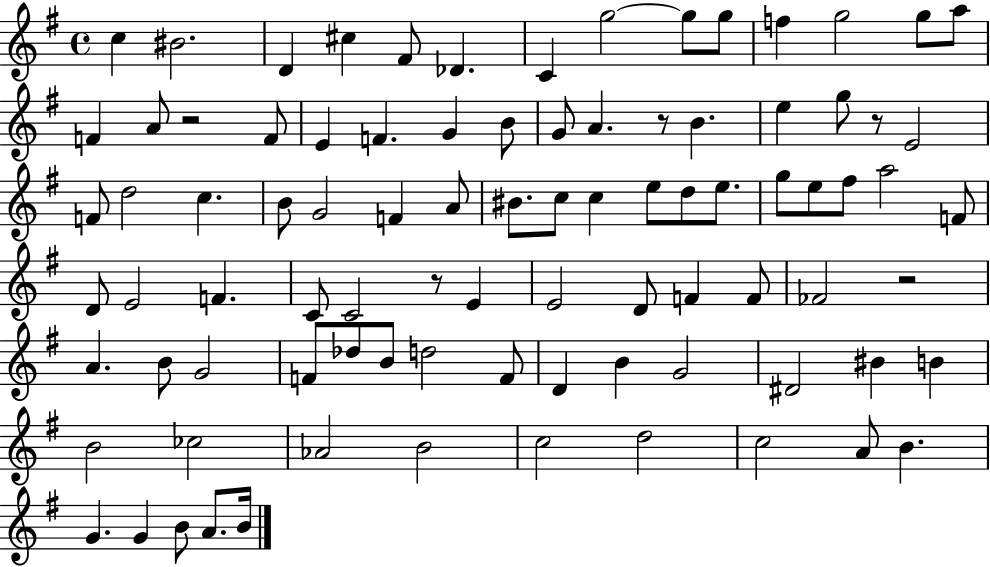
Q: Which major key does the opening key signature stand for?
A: G major